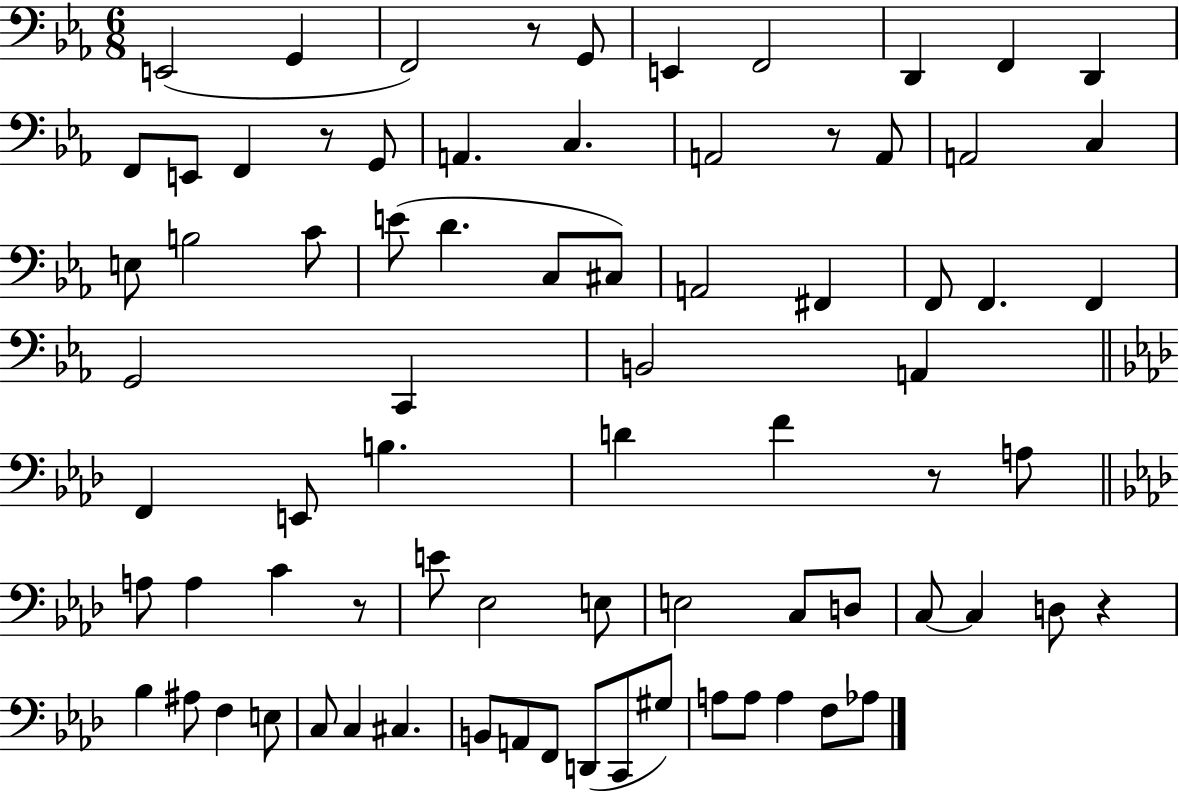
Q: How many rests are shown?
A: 6